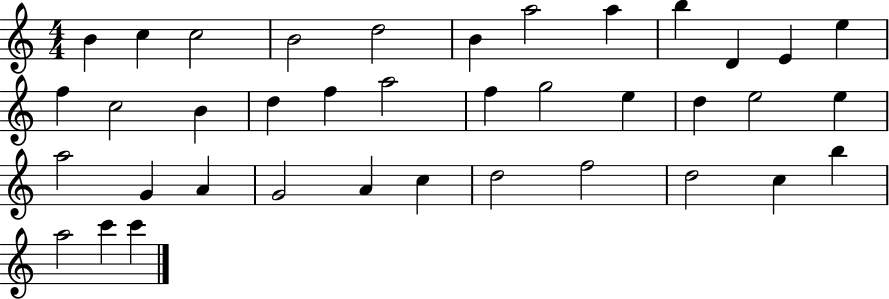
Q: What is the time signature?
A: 4/4